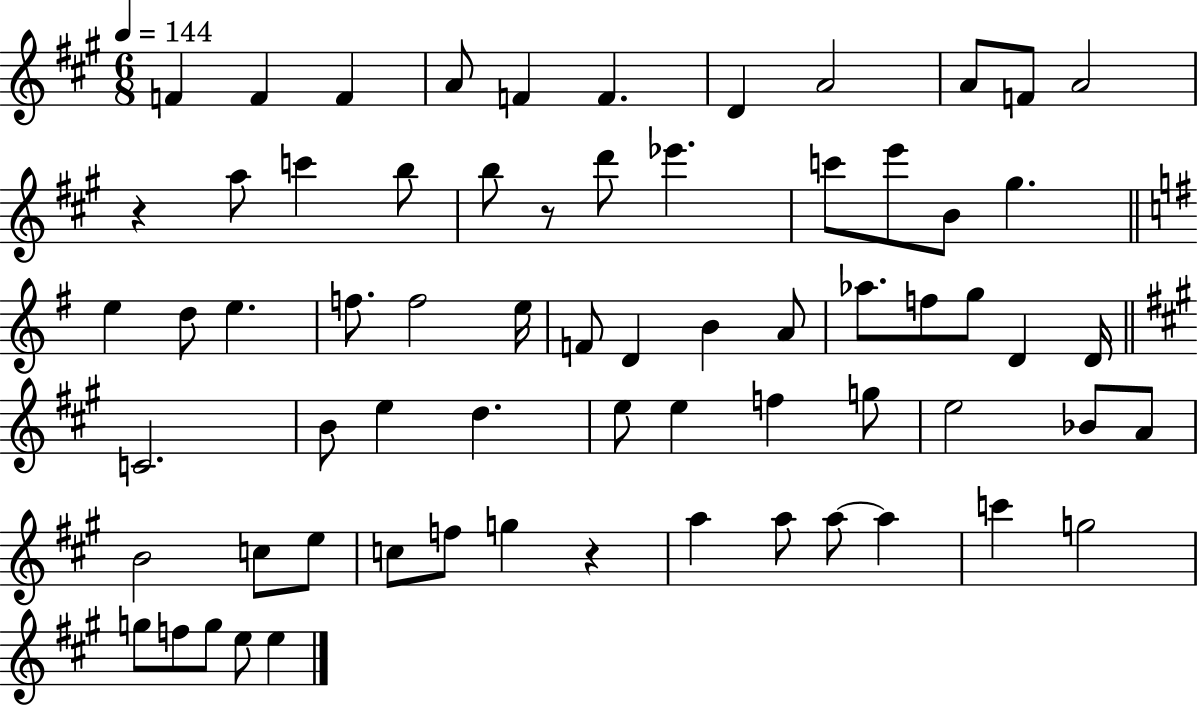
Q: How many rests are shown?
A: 3